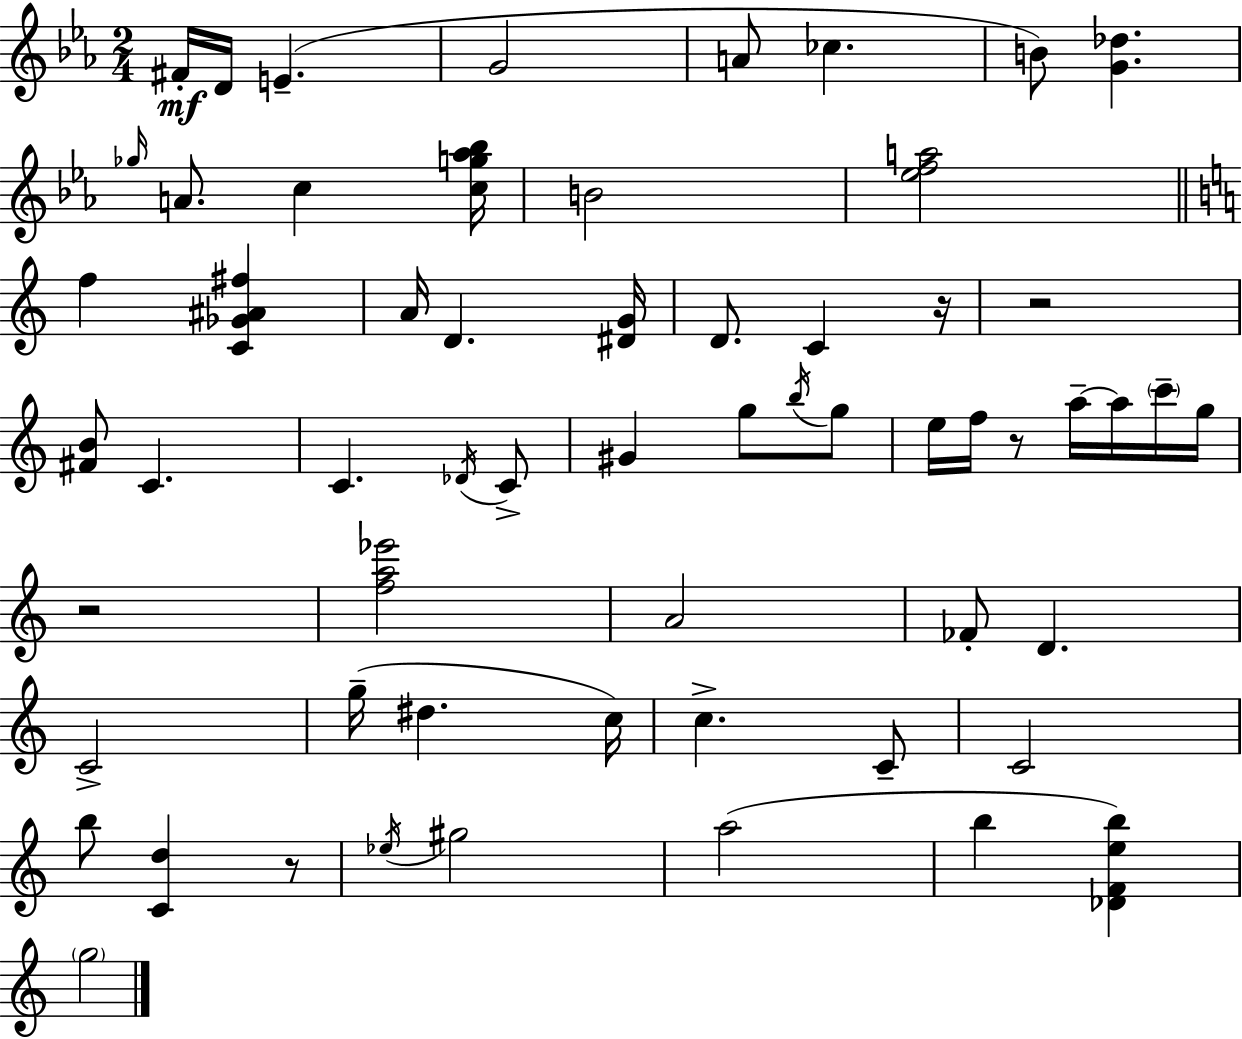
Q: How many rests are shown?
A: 5